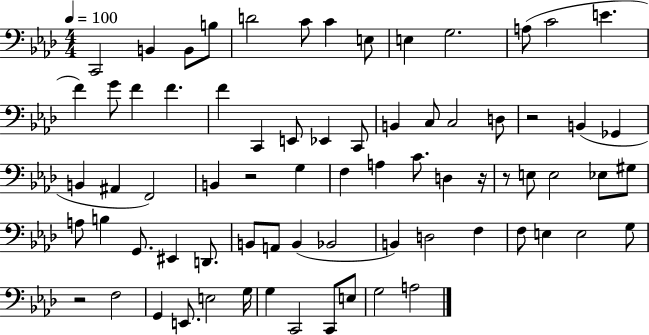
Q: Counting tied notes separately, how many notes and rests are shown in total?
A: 73